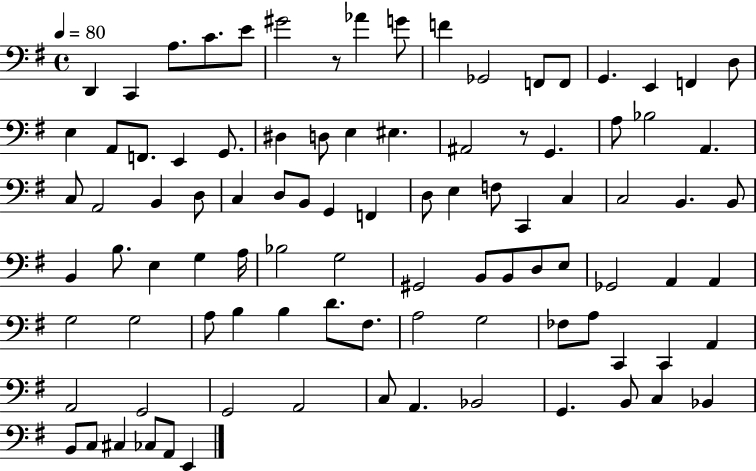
D2/q C2/q A3/e. C4/e. E4/e G#4/h R/e Ab4/q G4/e F4/q Gb2/h F2/e F2/e G2/q. E2/q F2/q D3/e E3/q A2/e F2/e. E2/q G2/e. D#3/q D3/e E3/q E#3/q. A#2/h R/e G2/q. A3/e Bb3/h A2/q. C3/e A2/h B2/q D3/e C3/q D3/e B2/e G2/q F2/q D3/e E3/q F3/e C2/q C3/q C3/h B2/q. B2/e B2/q B3/e. E3/q G3/q A3/s Bb3/h G3/h G#2/h B2/e B2/e D3/e E3/e Gb2/h A2/q A2/q G3/h G3/h A3/e B3/q B3/q D4/e. F#3/e. A3/h G3/h Fb3/e A3/e C2/q C2/q A2/q A2/h G2/h G2/h A2/h C3/e A2/q. Bb2/h G2/q. B2/e C3/q Bb2/q B2/e C3/e C#3/q Cb3/e A2/e E2/q